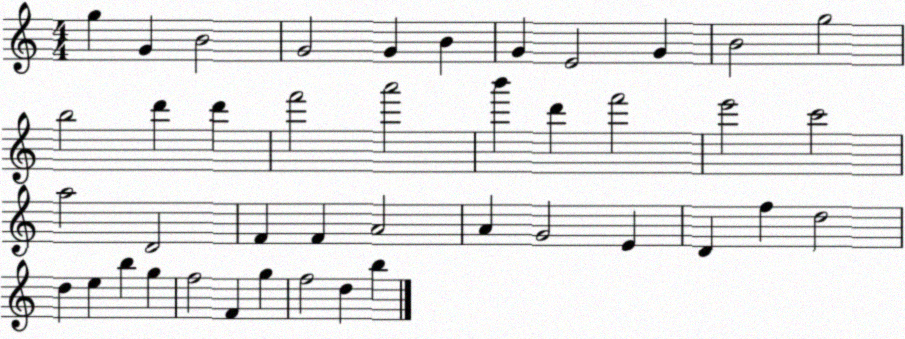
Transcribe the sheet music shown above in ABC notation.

X:1
T:
M:4/4
L:1/8
K:C
g2 G2 B4 | G4 G2 B2 | G2 E4 G2 | B4 g4 |
b4 d'2 d'2 | f'4 a'4 | b'2 d'2 f'4 | e'4 c'4 |
a4 D4 | F2 F2 A4 | A2 G4 E2 | D2 f2 d4 |
d2 e2 b2 g2 | f4 F2 g2 | f4 d2 b2 |]